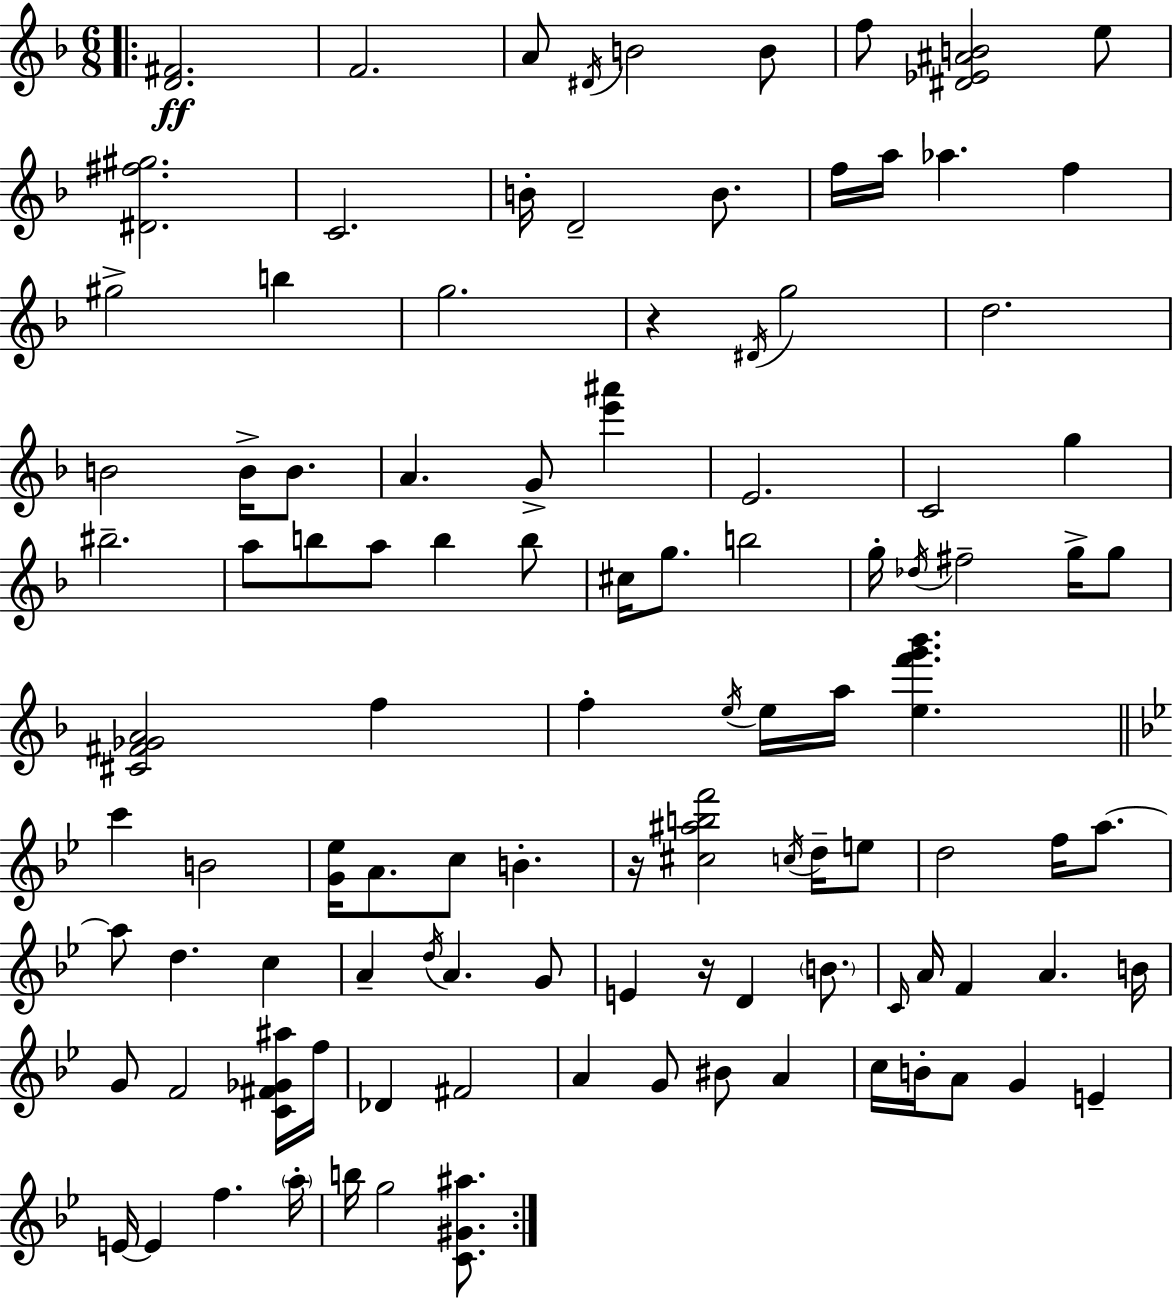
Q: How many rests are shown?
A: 3